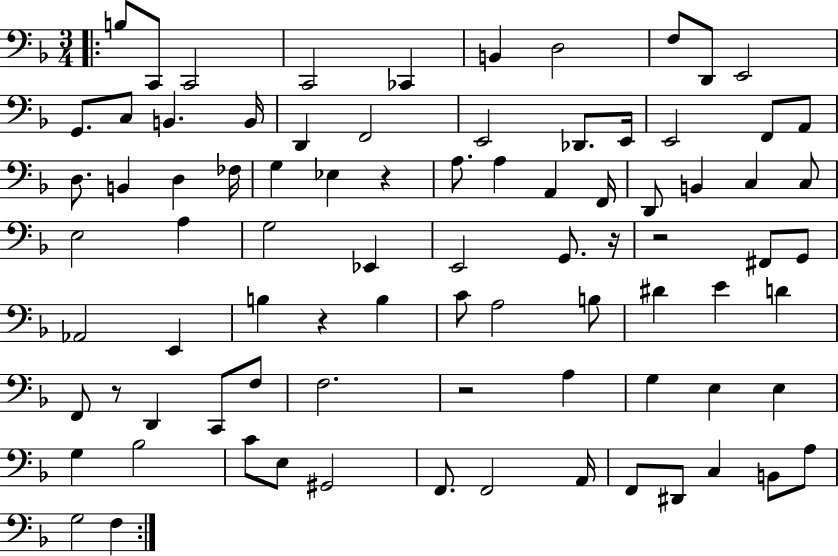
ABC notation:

X:1
T:
M:3/4
L:1/8
K:F clef=bass
|: =B, C,, C,,4 | C,,4 _C,,2 | =B,,2 D,4 | F, D,, E,,4 |
G,,3/2 C, =B,,3 =B,,/2 | D,,2 F,,4 | E,,4 _D,,3/2 E,,/2 | E,,4 F,, A,, |
D,3/2 =B,,2 D,2 _F,/2 | G,2 _E,2 z2 | A,3/2 A,2 A,,2 F,,/2 | D,, =B,,2 C,2 C, |
E,4 A,2 | G,4 _E,,2 | E,,4 G,,3/2 z/2 | z4 ^F,, G,, |
_A,,4 E,,2 | =B,2 z2 =B,2 | C A,4 =B, | ^D2 E2 =D2 |
F,, z D,,2 C,, F, | F,6 | z4 A,2 | G,2 E,2 E,2 |
G,2 B,4 | C E, ^G,,4 | F,,3/2 F,,4 A,,/2 | F,, ^D,, C,2 =B,, A, |
G,4 F,2 :|